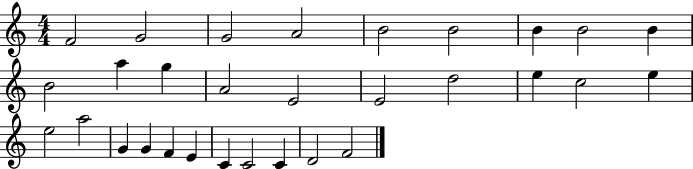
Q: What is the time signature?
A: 4/4